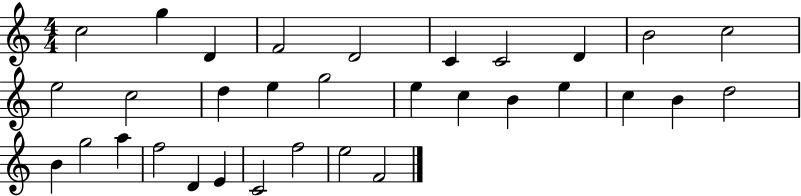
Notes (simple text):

C5/h G5/q D4/q F4/h D4/h C4/q C4/h D4/q B4/h C5/h E5/h C5/h D5/q E5/q G5/h E5/q C5/q B4/q E5/q C5/q B4/q D5/h B4/q G5/h A5/q F5/h D4/q E4/q C4/h F5/h E5/h F4/h